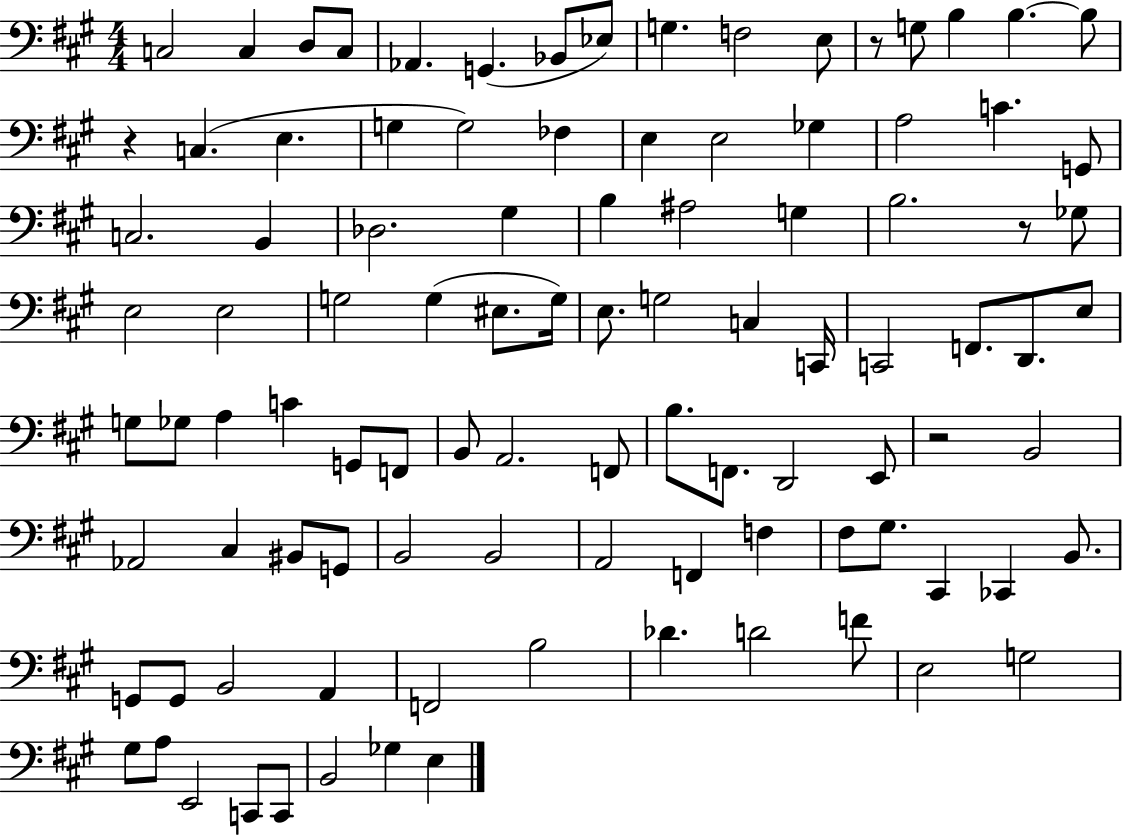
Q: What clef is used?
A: bass